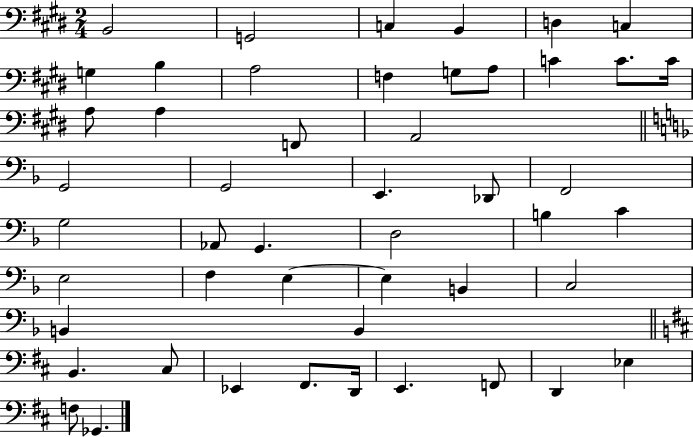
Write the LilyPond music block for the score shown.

{
  \clef bass
  \numericTimeSignature
  \time 2/4
  \key e \major
  b,2 | g,2 | c4 b,4 | d4 c4 | \break g4 b4 | a2 | f4 g8 a8 | c'4 c'8. c'16 | \break a8 a4 f,8 | a,2 | \bar "||" \break \key d \minor g,2 | g,2 | e,4. des,8 | f,2 | \break g2 | aes,8 g,4. | d2 | b4 c'4 | \break e2 | f4 e4~ | e4 b,4 | c2 | \break b,4 b,4 | \bar "||" \break \key d \major b,4. cis8 | ees,4 fis,8. d,16 | e,4. f,8 | d,4 ees4 | \break f8 ges,4. | \bar "|."
}